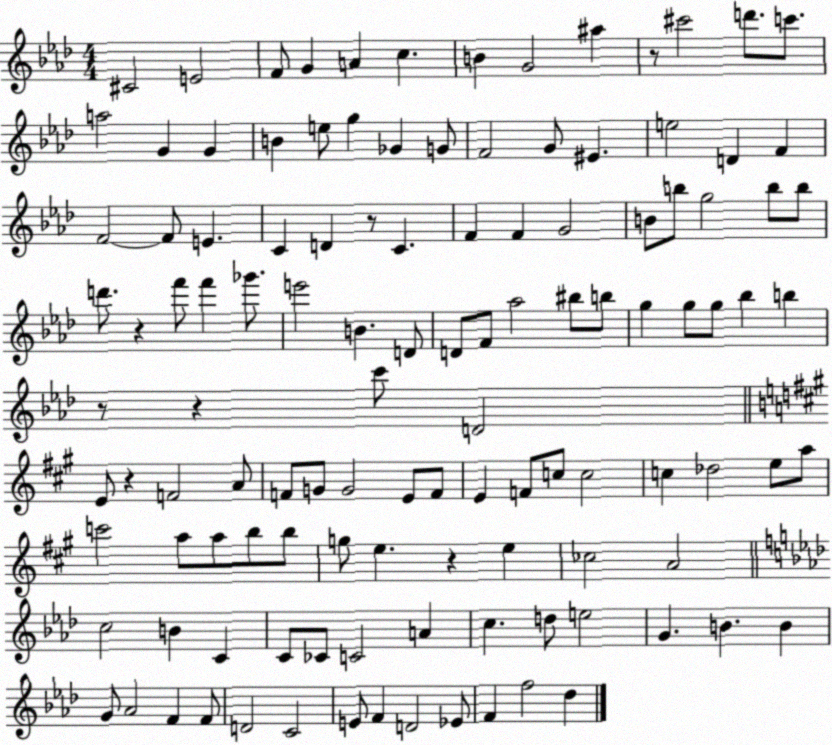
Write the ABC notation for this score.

X:1
T:
M:4/4
L:1/8
K:Ab
^C4 =E4 | F G2 =A2 c3 | =B2 G4 ^a2 | z ^c'4 =d'3/2 =c'3/2 |
=a4 G2 G2 | =B2 =e g2 _G2 =G | F4 G ^E3 | =e4 =D2 F2 |
F4- F =E3 | C2 =D2 z C3 | F2 F2 G4 | =B =b g4 =b =b |
=d'3/2 z2 f' f'2 _g'3/2 | =e'4 =B3 =D | =D F a4 ^b =b | g2 g g b2 =b2 |
z z2 c' =D4 ||
K:A
E z2 =F4 A | =F =G =G4 E =F | E2 =F =c =c4 | =c2 _d4 e a |
=c'4 a a b b | =g e3 z2 e2 | _c4 A4 ||
K:Ab
c4 =B2 C2 | C _C =C4 =A2 | c3 =d =e4 | G3 =B3 =B2 |
G A4 F2 F | =D4 C4 | =E F2 =D4 _E | F2 f4 d2 |]